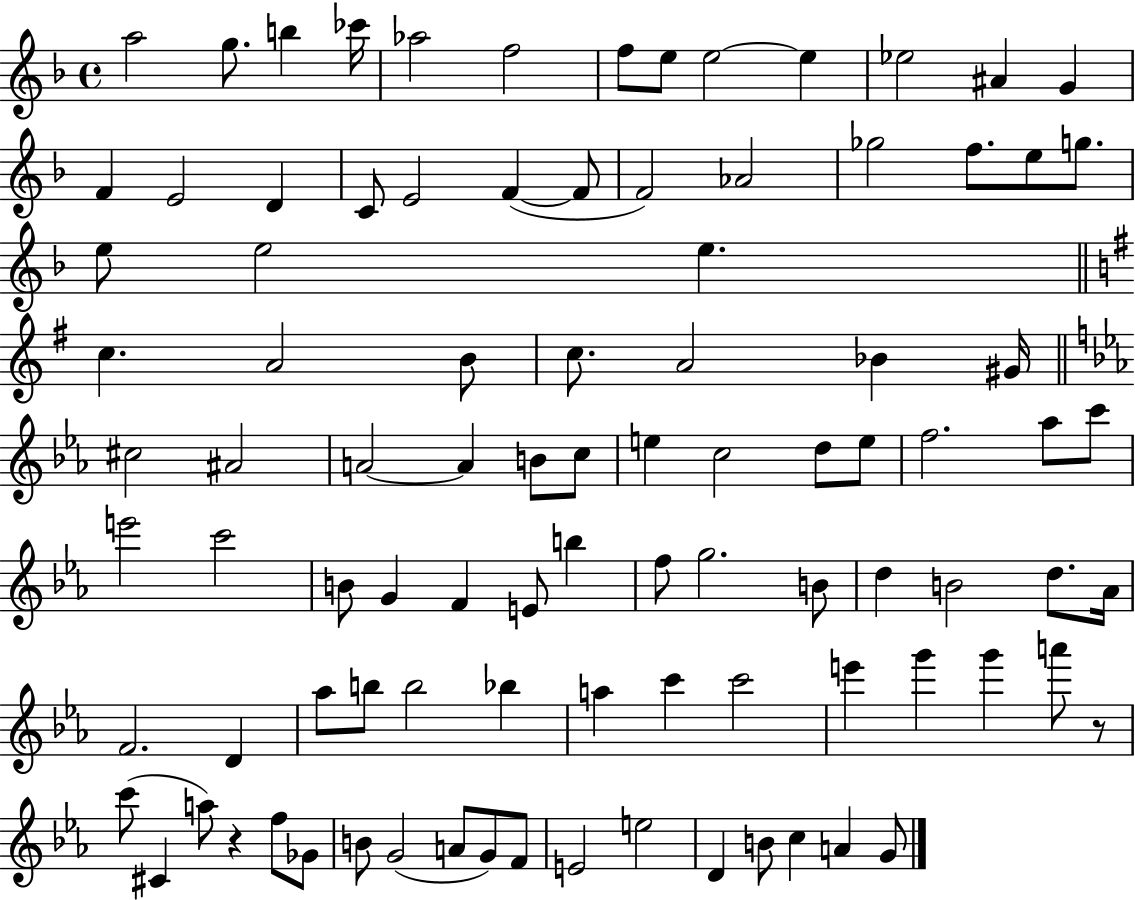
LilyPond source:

{
  \clef treble
  \time 4/4
  \defaultTimeSignature
  \key f \major
  a''2 g''8. b''4 ces'''16 | aes''2 f''2 | f''8 e''8 e''2~ e''4 | ees''2 ais'4 g'4 | \break f'4 e'2 d'4 | c'8 e'2 f'4~( f'8 | f'2) aes'2 | ges''2 f''8. e''8 g''8. | \break e''8 e''2 e''4. | \bar "||" \break \key e \minor c''4. a'2 b'8 | c''8. a'2 bes'4 gis'16 | \bar "||" \break \key ees \major cis''2 ais'2 | a'2~ a'4 b'8 c''8 | e''4 c''2 d''8 e''8 | f''2. aes''8 c'''8 | \break e'''2 c'''2 | b'8 g'4 f'4 e'8 b''4 | f''8 g''2. b'8 | d''4 b'2 d''8. aes'16 | \break f'2. d'4 | aes''8 b''8 b''2 bes''4 | a''4 c'''4 c'''2 | e'''4 g'''4 g'''4 a'''8 r8 | \break c'''8( cis'4 a''8) r4 f''8 ges'8 | b'8 g'2( a'8 g'8) f'8 | e'2 e''2 | d'4 b'8 c''4 a'4 g'8 | \break \bar "|."
}